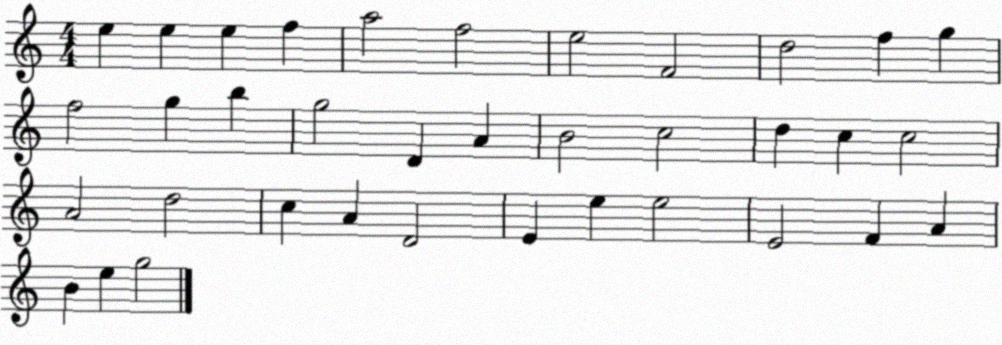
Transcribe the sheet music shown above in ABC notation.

X:1
T:
M:4/4
L:1/8
K:C
e2 e2 e2 f2 | a4 f4 | e4 F4 | d4 f2 g2 |
f4 g2 b2 | g4 D2 A2 | B4 c4 | d2 c2 c4 |
A4 d4 | c2 A2 D4 | E2 e2 e4 | E4 F2 A2 |
B2 e2 g4 |]